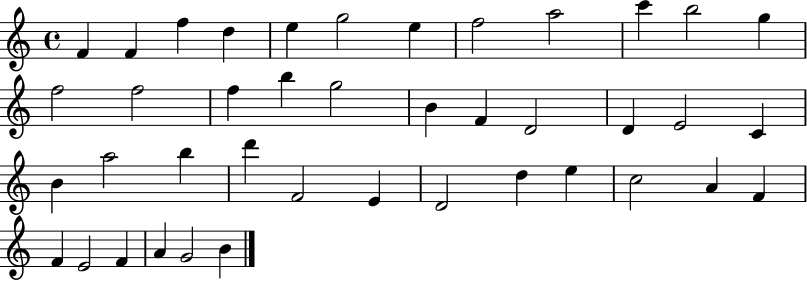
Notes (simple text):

F4/q F4/q F5/q D5/q E5/q G5/h E5/q F5/h A5/h C6/q B5/h G5/q F5/h F5/h F5/q B5/q G5/h B4/q F4/q D4/h D4/q E4/h C4/q B4/q A5/h B5/q D6/q F4/h E4/q D4/h D5/q E5/q C5/h A4/q F4/q F4/q E4/h F4/q A4/q G4/h B4/q